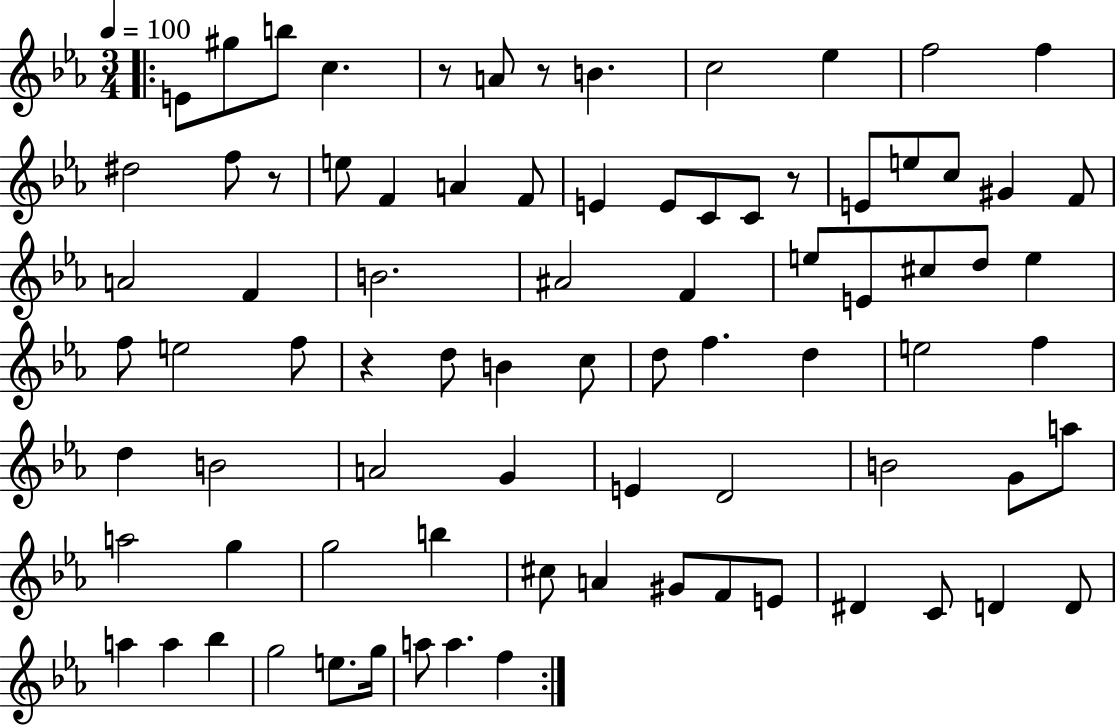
{
  \clef treble
  \numericTimeSignature
  \time 3/4
  \key ees \major
  \tempo 4 = 100
  \repeat volta 2 { \bar ".|:" e'8 gis''8 b''8 c''4. | r8 a'8 r8 b'4. | c''2 ees''4 | f''2 f''4 | \break dis''2 f''8 r8 | e''8 f'4 a'4 f'8 | e'4 e'8 c'8 c'8 r8 | e'8 e''8 c''8 gis'4 f'8 | \break a'2 f'4 | b'2. | ais'2 f'4 | e''8 e'8 cis''8 d''8 e''4 | \break f''8 e''2 f''8 | r4 d''8 b'4 c''8 | d''8 f''4. d''4 | e''2 f''4 | \break d''4 b'2 | a'2 g'4 | e'4 d'2 | b'2 g'8 a''8 | \break a''2 g''4 | g''2 b''4 | cis''8 a'4 gis'8 f'8 e'8 | dis'4 c'8 d'4 d'8 | \break a''4 a''4 bes''4 | g''2 e''8. g''16 | a''8 a''4. f''4 | }
}